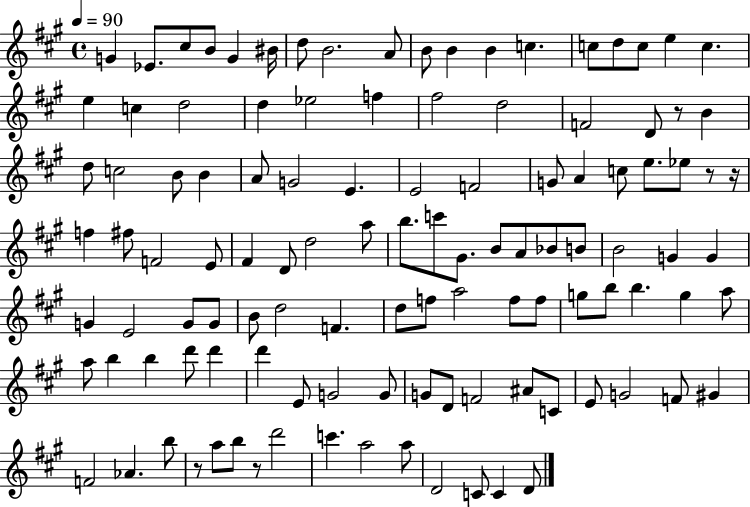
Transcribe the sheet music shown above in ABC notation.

X:1
T:
M:C
L:1/8
Q:1/4=90
K:A
=G2 _E3/2 c B =G2 ^B/2 | d B6 A | B B2 B2 =c3 | =c d =c e2 =c3 |
e2 =c2 d4 | d2 _e4 =f2 | f4 d4 | =F4 D z B2 |
d =c4 B B2 | A =G4 E3 | E4 =F4 | =G A2 =c e3/2 _e z z/2 |
=f2 ^f =F4 E | F2 D d4 a | b3/2 =c' G3/2 B A _B =B | B4 =G2 =G2 |
=G2 E4 =G =G | B d4 =F3 | d =f a4 =f =f | =g b b3 =g2 a |
a b2 b2 d' d'2 | d'2 E =G4 =G | =G D =F4 ^A =C | E =G4 =F ^G2 |
=F4 _A3 b | z a b z d'4 | =c'3 a4 a | D4 =C =C2 D |]